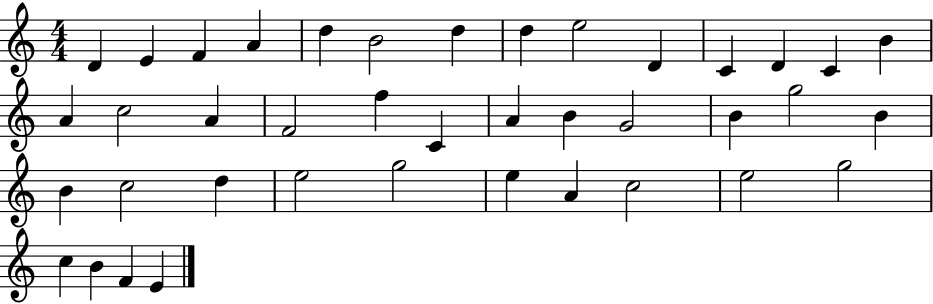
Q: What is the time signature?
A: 4/4